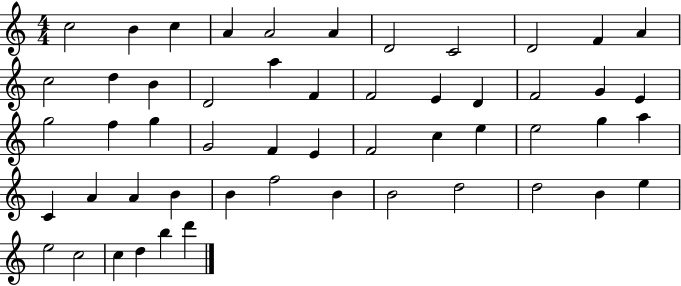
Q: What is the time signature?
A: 4/4